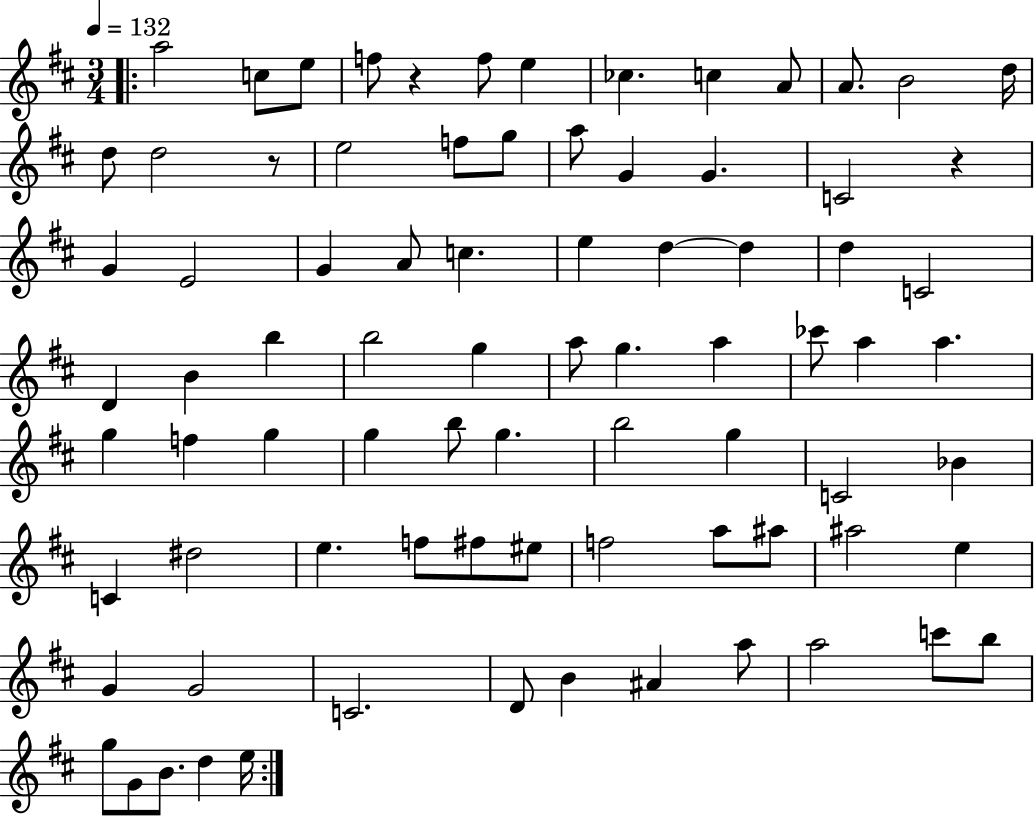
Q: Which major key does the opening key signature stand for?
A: D major